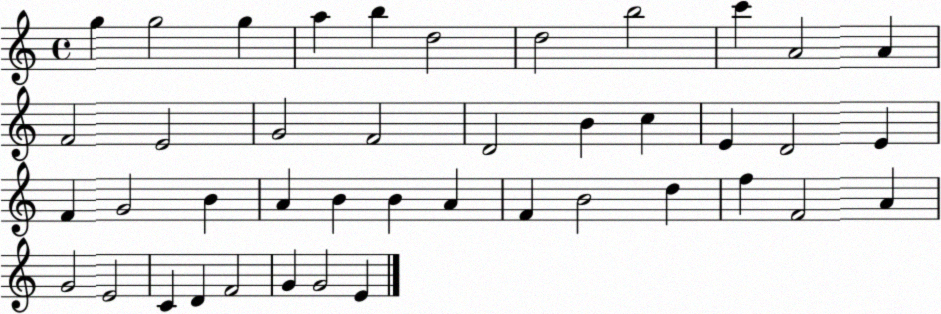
X:1
T:
M:C
L:1/8
K:C
g2 g4 g2 | a2 b2 d4 | d4 b4 | c'2 A4 A2 |
F4 E4 | G4 F4 | D4 B2 c2 | E2 D4 E2 |
F2 G4 B2 | A2 B2 B2 A2 | F2 B4 d2 | f2 F4 A2 |
G4 E4 | C2 D2 F4 | G2 G4 E2 |]